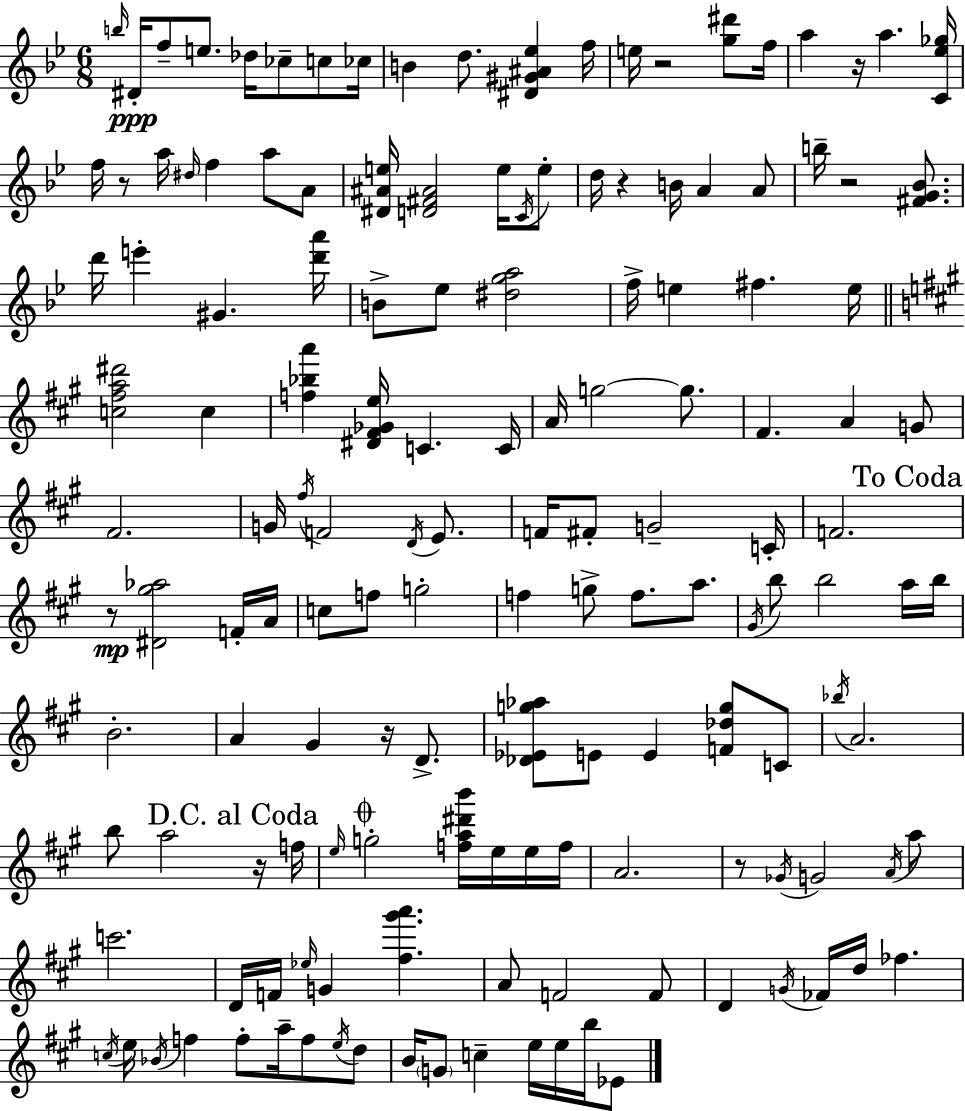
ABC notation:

X:1
T:
M:6/8
L:1/8
K:Gm
{=b/2} !ppp!.^D/2 !tenuto!f =e3/2 _d/2 !tenuto!_c =c _c/2 | =B2 d3/2 [^D^G^Ae]2 f/2 | =e/2 z4 [g^d'] f/2 | a2 z/2 a3 [Ce_g]/2 |
f/2 z a/2 {^d/2} f2 a A | [^D^A=e]/2 [=D^F^A]4 =e/2 {/C/2} .=e | d/2 z2 =B/2 A2 A | !tenuto!=b/2 z4 [^FG_B]3/2 |
d'/2 .=e'2 ^G3 [d'a']/2 | !accent!=B e [^dga]4 | !accent!f/2 =e2 ^f3 =e/2 ||
K:A
[=cfa^d']4 =c2 | [=f_ba']2 [^D^F_Ge]/2 =C3 =C/2 | A/2 =g4- =g3/2 | F3 A2 =G |
F6 | =G/2 {/f/2} =F4 {/D/2} E3/2 | =F/2 .^F !tenuto!=G4 .=C/2 | =F6 "^To Coda"|
!mp!z [^Dg_a]4 .=F/2 =A/2 | =c =f .=g4 | =f2 !accent!=g =f3/2 a3/2 | {/G/2} b b4 a/2 b/2 |
.B6 | A2 G2 z/2 !accent!D3/2 | [_D_E=g_a] =E =E2 [=F_d=g] =C | {/_b/2} A6 |
b a4 z/2 =f/2 "^D.C. al Coda"| {e/2} !coda!.=g4 [=fa^d'b']/2 e/2 e/2 =f/2 | A6 | z {/_G/2} =G4 {/A/2} a |
=c'6 | D/2 =F/2 {_e/2} =G2 [^f^g'a']3 | A =F4 =F | D2 {/=G/2} _F/2 d/2 _f3 |
{/=c/2} e/2 {/_B/2} =f2 .=f !tenuto!a/2 =f {/e/2} d | B/2 =G !tenuto!=c2 e/2 e/2 b/2 _E |]